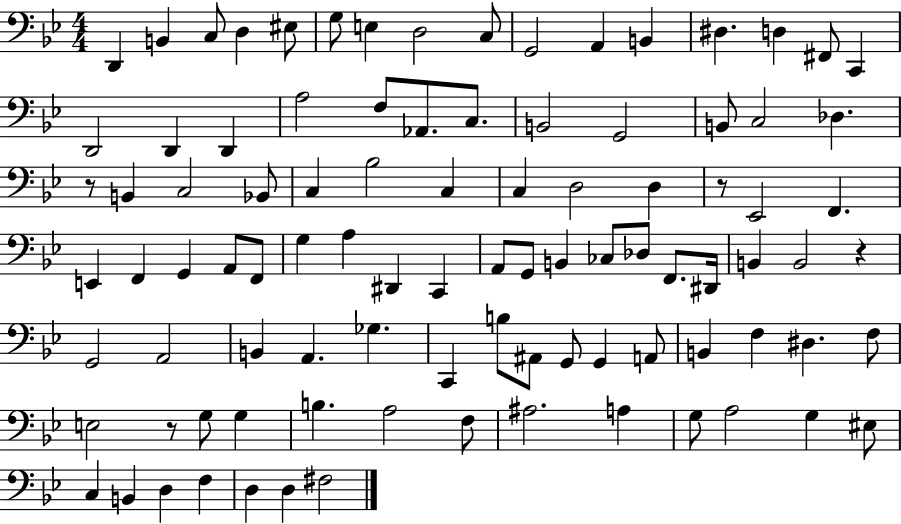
X:1
T:
M:4/4
L:1/8
K:Bb clef=bass
D,,2 =B,,2 C, D,2 ^E, | G, =E,2 D,4 C, | G,,4 A,,2 =B,,2 | ^D,3 =D,2 ^F,, C,,2 |
D,,4 D,,2 D,,2 | A,4 F, _A,,3/2 C,3/2 | =B,,4 G,,4 | =B,, C,4 _D,3 |
z =B,,2 C,4 _B,, | C,2 B,4 C,2 | C,2 D,4 D,2 | z E,,4 F,,3 |
=E,,2 F,,2 G,,2 A,, F,, | G,2 A,2 ^D,,2 C,,2 | A,, G,, =B,,2 _C, _D, F,,3/2 ^D,,/2 | =B,,2 =B,,4 z2 |
G,,4 A,,4 | =B,,2 A,,3 _G,3 | C,,2 =B, ^A,, G,, G,,2 =A,, | =B,,2 F,2 ^D,3 F, |
=E,4 z G, G,2 | =B,3 A,4 F, | ^A,6 =A,2 | G, A,4 G,2 ^E, |
C,2 =B,,2 D,2 F,2 | D,2 D,2 ^F,4 |]